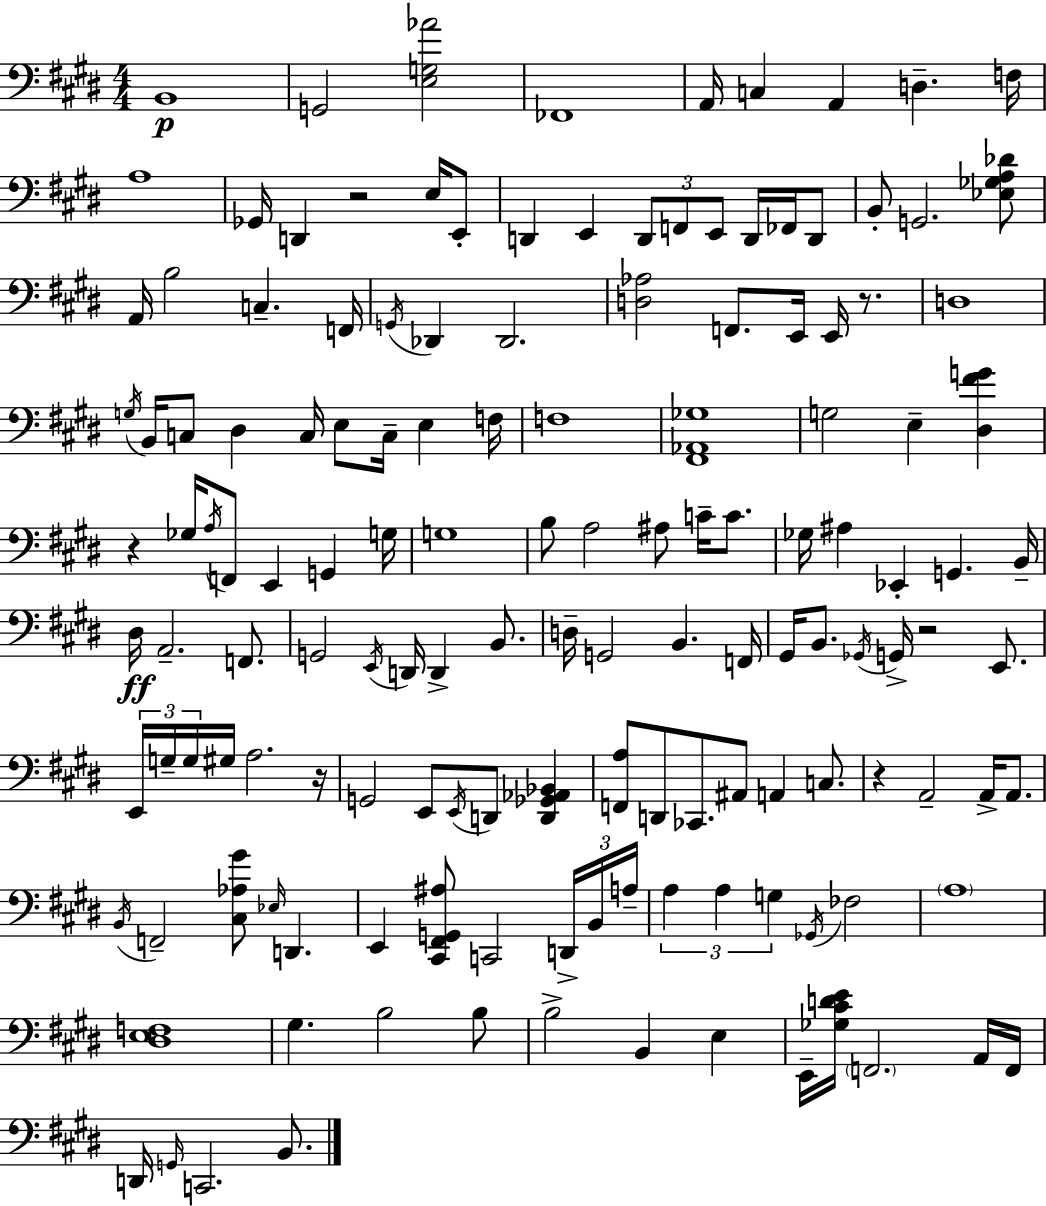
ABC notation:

X:1
T:
M:4/4
L:1/8
K:E clef=bass
!p!B,,8 | =G,,4 [E,=G,_A]4 | _F,,8 | A,,/2 =C,2 A,,2 !tenuto!=D,3 =F,/2 |
A,8 | _G,,/2 =D,,2 z4 E,/2 .E,, | =D,,2 E,,2 (3=D,, =F,, E,, =D,,/2 _F,,/2 =D,, | .B,, =G,,6 [_E,_G,A,_D] |
A,,/2 B,4 !tenuto!=C,3 =F,,/2 | {/=G,,/2} _D,,2 _D,,6 | [=D,_A,]4 =F,,3/2 E,,/2 E,,/2 z3/2 | =D,8 |
{/=G,/2} B,,/2 =C, D,2 =C,/2 E, !tenuto!=C,/2 E,2 =F,/2 | =F,8 | [F,,_A,,_G,]8 | =G,4 !tenuto!E,2 [D,F=G]2 |
z2 _G,/2 {/A,/2} =F,, E,,2 =G,,2 =G,/2 | =G,8 | B, A,4 ^A, !tenuto!=C/2 =C3/2 | _G,/2 ^A,2 ._E,,2 =G,,3 !tenuto!B,,/2 |
!ff!D,/2 !tenuto!A,,6 =F,,3/2 | =G,,4 {/E,,/2} =D,,/2 !accent!=D,,2 B,,3/2 | !tenuto!=D,/2 =G,,4 B,,3 =F,,/2 | G,,/2 B,,3/2 {/_G,,/2} !accent!=G,,/2 z4 E,,3/2 |
(3E,,/2 !tenuto!=G,/2 =G,/2 ^G,/2 A,6 z/2 | =G,,4 E,, {/E,,/2} =D,, [=D,,_G,,_A,,_B,,]2 | [=F,,A,] =D,, _C,,3/2 ^A,, =A,,2 =C,3/2 | z2 !tenuto!A,,4 !accent!A,,/2 A,,3/2 |
{/B,,/2} !tenuto!=F,,4 [C,_A,G] {_E,/2} =D,,3 | E,,2 [C,,F,,=G,,^A,] =C,,4 (3!accent!=D,,/2 B,,/2 !tenuto!=A,/2 | (3A,2 A,2 =G,2 {/_G,,/2} _F,4 | A,8 |
[D,E,=F,]8 | G,3 B,4 B, | !accent!B,4 B,,2 E,2 | !tenuto!E,,/2 [_G,C=DE]/2 =F,,6 A,,/2 =F,,/2 |
=D,,/2 {=G,,/2} =C,,6 B,,3/2 |]